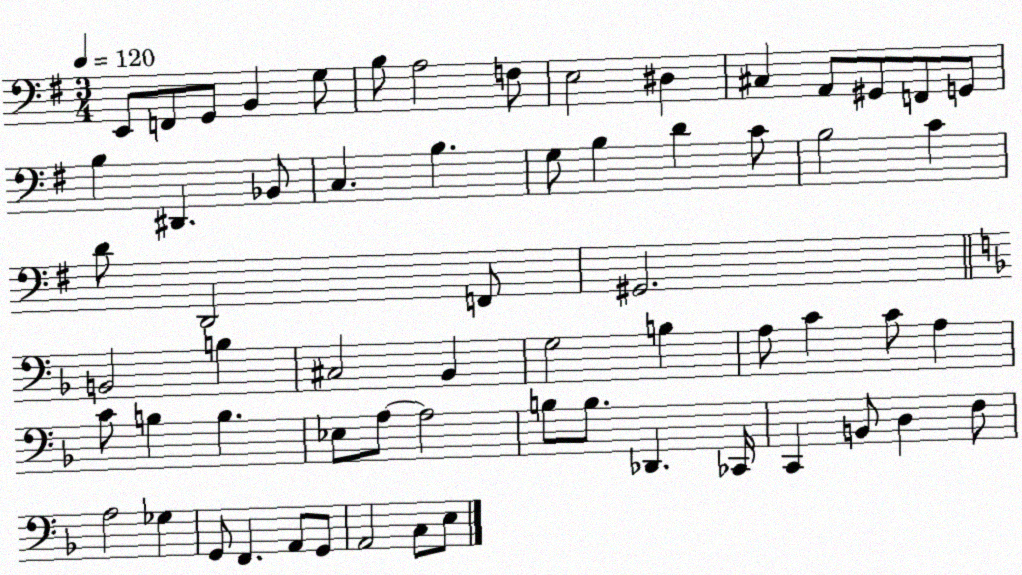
X:1
T:
M:3/4
L:1/8
Q:1/4=120
K:G clef=bass
E,, =F,, G,, B,,2 G, | B, A,4 =F, | E,4 ^D,2 | ^C,2 A,, ^G,, =F,, =G,, |
B,2 ^D,,3 _B,, | C,3 B,3 | G, B,2 D2 C | B,4 C2 |
D D,,4 =F,, | ^G,,6 ||
K:F clef=bass
=B,,4 =B,2 | ^C,4 B,,2 | G,4 =B,2 | A, C2 C A,2 |
C =B,2 =B,3 | _E, A,- A,4 | =B, =B,3/2 _D,,3 _C,,/2 | C,,2 =B,, D,2 F, |
A,4 _G,2 | G,, F,,3 A,, G,, | A,,4 C, E, |]